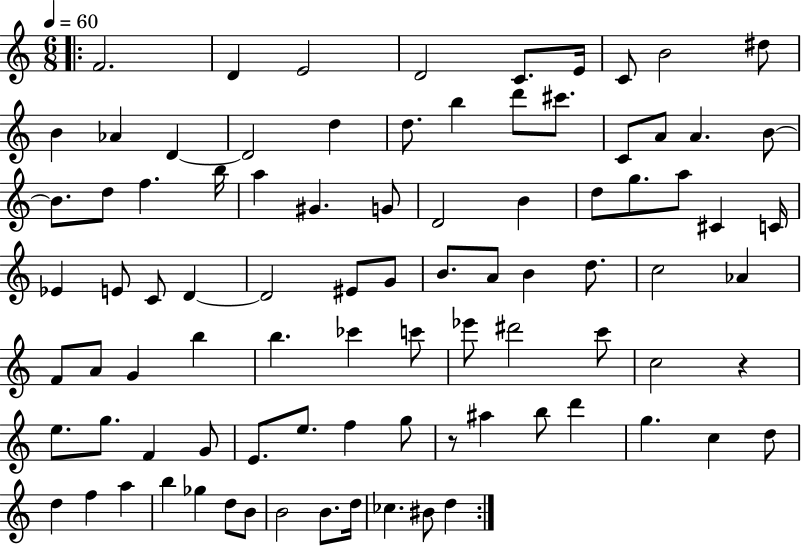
X:1
T:
M:6/8
L:1/8
Q:1/4=60
K:C
|: F6 | D2 E4 | D4 C3/2 E/2 | C B4 ^d |
B2 _A2 D2- | D4 d2 | d3/2 b2 d' ^c'3/2 | C A A3 B- |
B3/2 d f3 b/2 | a2 ^G3 =G | D4 B2 | d g3/2 a ^C2 =C/2 |
_E2 =E C D2- | D4 ^E G | B3/2 A B2 d3/2 | c4 _A2 |
F A G2 b2 | b3 _c'2 =c' | _e' ^d'4 c' | c4 z2 |
e3/2 g3/2 F2 G | E3/2 e3/2 f2 g | z ^a2 b d'2 | g3 c2 d |
d2 f2 a2 | b2 _g2 d B | B4 B3/2 d/2 | _c3 ^B d2 :|